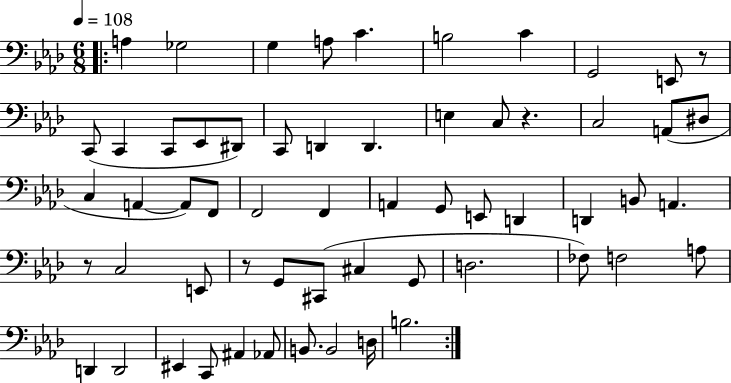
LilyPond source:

{
  \clef bass
  \numericTimeSignature
  \time 6/8
  \key aes \major
  \tempo 4 = 108
  \repeat volta 2 { \bar ".|:" a4 ges2 | g4 a8 c'4. | b2 c'4 | g,2 e,8 r8 | \break c,8( c,4 c,8 ees,8 dis,8) | c,8 d,4 d,4. | e4 c8 r4. | c2 a,8( dis8 | \break c4 a,4~ a,8) f,8 | f,2 f,4 | a,4 g,8 e,8 d,4 | d,4 b,8 a,4. | \break r8 c2 e,8 | r8 g,8 cis,8( cis4 g,8 | d2. | fes8) f2 a8 | \break d,4 d,2 | eis,4 c,8 ais,4 aes,8 | b,8. b,2 d16 | b2. | \break }
}